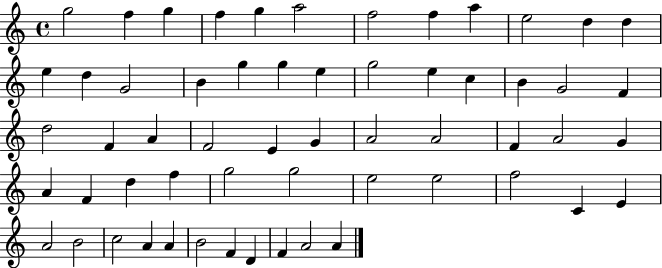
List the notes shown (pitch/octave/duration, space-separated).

G5/h F5/q G5/q F5/q G5/q A5/h F5/h F5/q A5/q E5/h D5/q D5/q E5/q D5/q G4/h B4/q G5/q G5/q E5/q G5/h E5/q C5/q B4/q G4/h F4/q D5/h F4/q A4/q F4/h E4/q G4/q A4/h A4/h F4/q A4/h G4/q A4/q F4/q D5/q F5/q G5/h G5/h E5/h E5/h F5/h C4/q E4/q A4/h B4/h C5/h A4/q A4/q B4/h F4/q D4/q F4/q A4/h A4/q